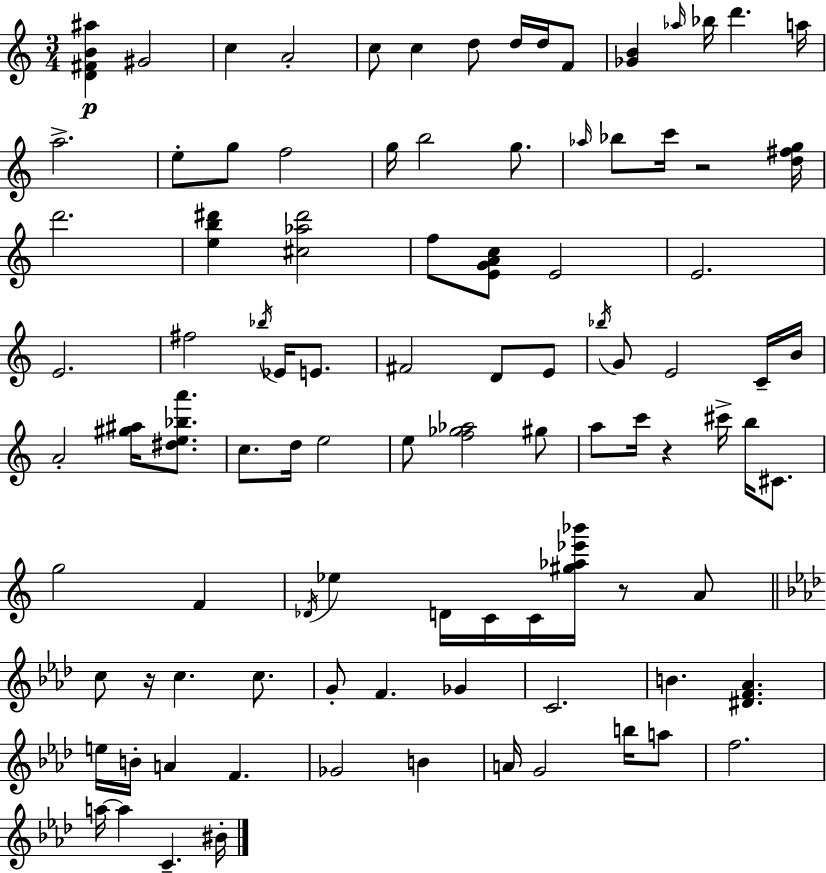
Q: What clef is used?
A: treble